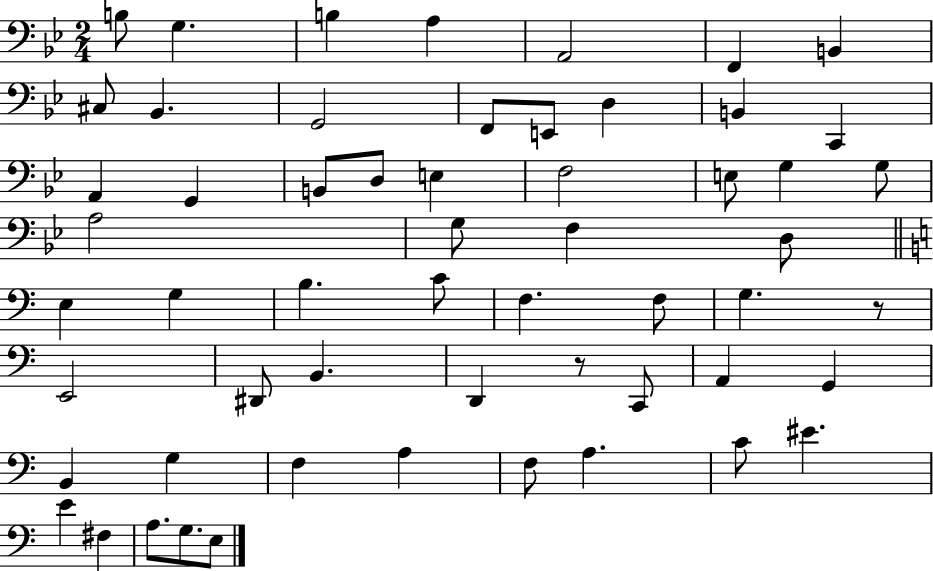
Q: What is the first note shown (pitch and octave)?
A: B3